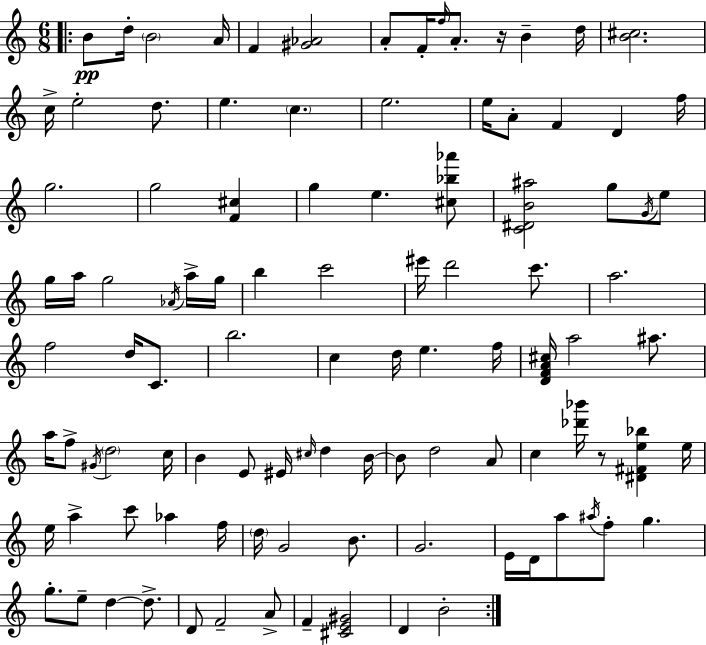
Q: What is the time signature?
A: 6/8